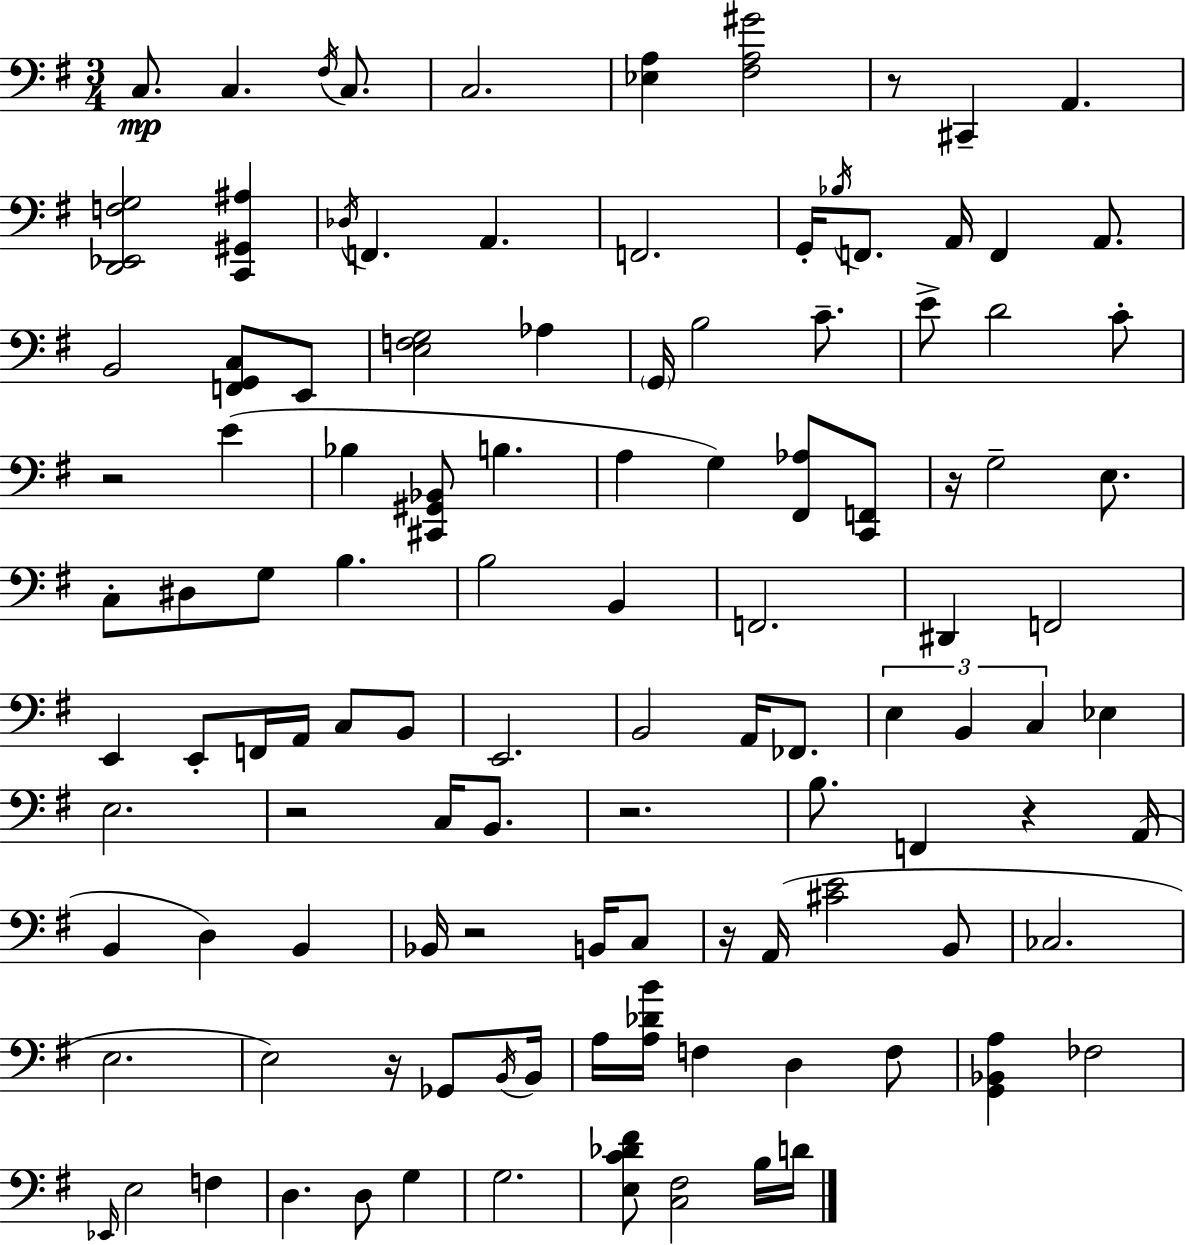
C3/e. C3/q. {F#3/s} C3/e. C3/h. [Eb3,A3]/q [F#3,A3,G#4]/h R/e C#2/q A2/q. [D2,Eb2,F3,G3]/h [C2,G#2,A#3]/q {Db3/s} F2/q. A2/q. F2/h. G2/s {Bb3/s} F2/e. A2/s F2/q A2/e. B2/h [F2,G2,C3]/e E2/e [E3,F3,G3]/h Ab3/q G2/s B3/h C4/e. E4/e D4/h C4/e R/h E4/q Bb3/q [C#2,G#2,Bb2]/e B3/q. A3/q G3/q [F#2,Ab3]/e [C2,F2]/e R/s G3/h E3/e. C3/e D#3/e G3/e B3/q. B3/h B2/q F2/h. D#2/q F2/h E2/q E2/e F2/s A2/s C3/e B2/e E2/h. B2/h A2/s Fb2/e. 3(E3/q B2/q C3/q) Eb3/q E3/h. R/h C3/s B2/e. R/h. B3/e. F2/q R/q A2/s B2/q D3/q B2/q Bb2/s R/h B2/s C3/e R/s A2/s [C#4,E4]/h B2/e Cb3/h. E3/h. E3/h R/s Gb2/e {B2/s} B2/s A3/s [A3,Db4,B4]/s F3/q D3/q F3/e [G2,Bb2,A3]/q Fb3/h {Eb2/s} E3/h F3/q D3/q. D3/e G3/q G3/h. [E3,C4,Db4,F#4]/e [C3,F#3]/h B3/s D4/s